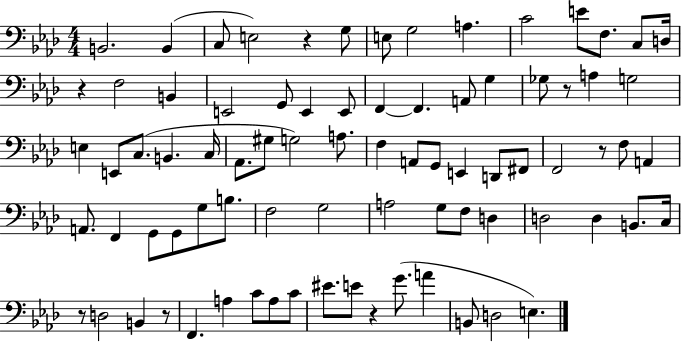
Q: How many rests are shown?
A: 7